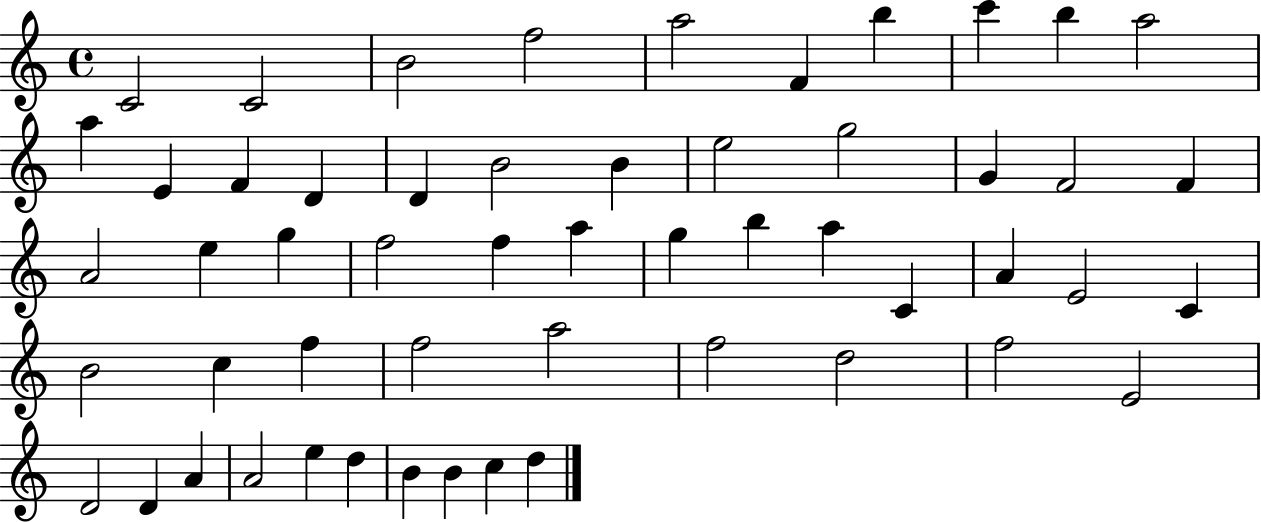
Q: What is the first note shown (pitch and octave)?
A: C4